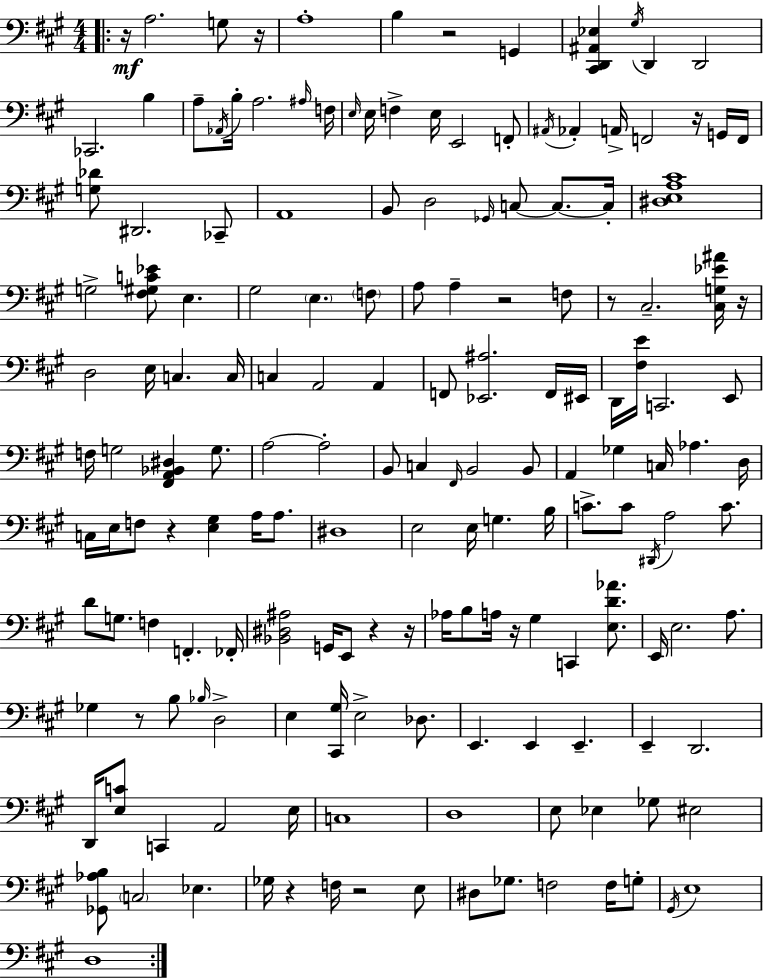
R/s A3/h. G3/e R/s A3/w B3/q R/h G2/q [C#2,D2,A#2,Eb3]/q {G#3/s} D2/q D2/h Cb2/h. B3/q A3/e {Ab2/s} B3/s A3/h. {A#3/s} F3/s {E3/s} E3/s F3/q E3/s E2/h F2/e {A#2/s} Ab2/q A2/s F2/h R/s G2/s F2/s [G3,Db4]/e D#2/h. Cb2/e A2/w B2/e D3/h {Gb2/s} C3/e C3/e. C3/s [D#3,E3,A3,C#4]/w G3/h [F#3,G#3,C4,Eb4]/e E3/q. G#3/h E3/q. F3/e A3/e A3/q R/h F3/e R/e C#3/h. [C#3,G3,Eb4,A#4]/s R/s D3/h E3/s C3/q. C3/s C3/q A2/h A2/q F2/e [Eb2,A#3]/h. F2/s E#2/s D2/s [F#3,E4]/s C2/h. E2/e F3/s G3/h [F#2,A2,Bb2,D#3]/q G3/e. A3/h A3/h B2/e C3/q {F#2/s} B2/h B2/e A2/q Gb3/q C3/s Ab3/q. D3/s C3/s E3/s F3/e R/q [E3,G#3]/q A3/s A3/e. D#3/w E3/h E3/s G3/q. B3/s C4/e. C4/e {D#2/s} A3/h C4/e. D4/e G3/e. F3/q F2/q. Fb2/s [Bb2,D#3,A#3]/h G2/s E2/e R/q R/s Ab3/s B3/e A3/s R/s G#3/q C2/q [E3,D4,Ab4]/e. E2/s E3/h. A3/e. Gb3/q R/e B3/e {Bb3/s} D3/h E3/q [C#2,G#3]/s E3/h Db3/e. E2/q. E2/q E2/q. E2/q D2/h. D2/s [E3,C4]/e C2/q A2/h E3/s C3/w D3/w E3/e Eb3/q Gb3/e E#3/h [Gb2,Ab3,B3]/e C3/h Eb3/q. Gb3/s R/q F3/s R/h E3/e D#3/e Gb3/e. F3/h F3/s G3/e {G#2/s} E3/w D3/w